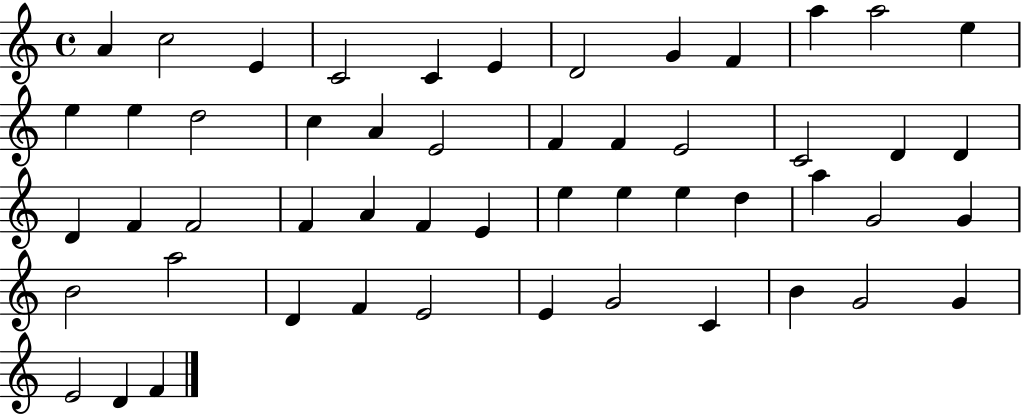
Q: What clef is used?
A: treble